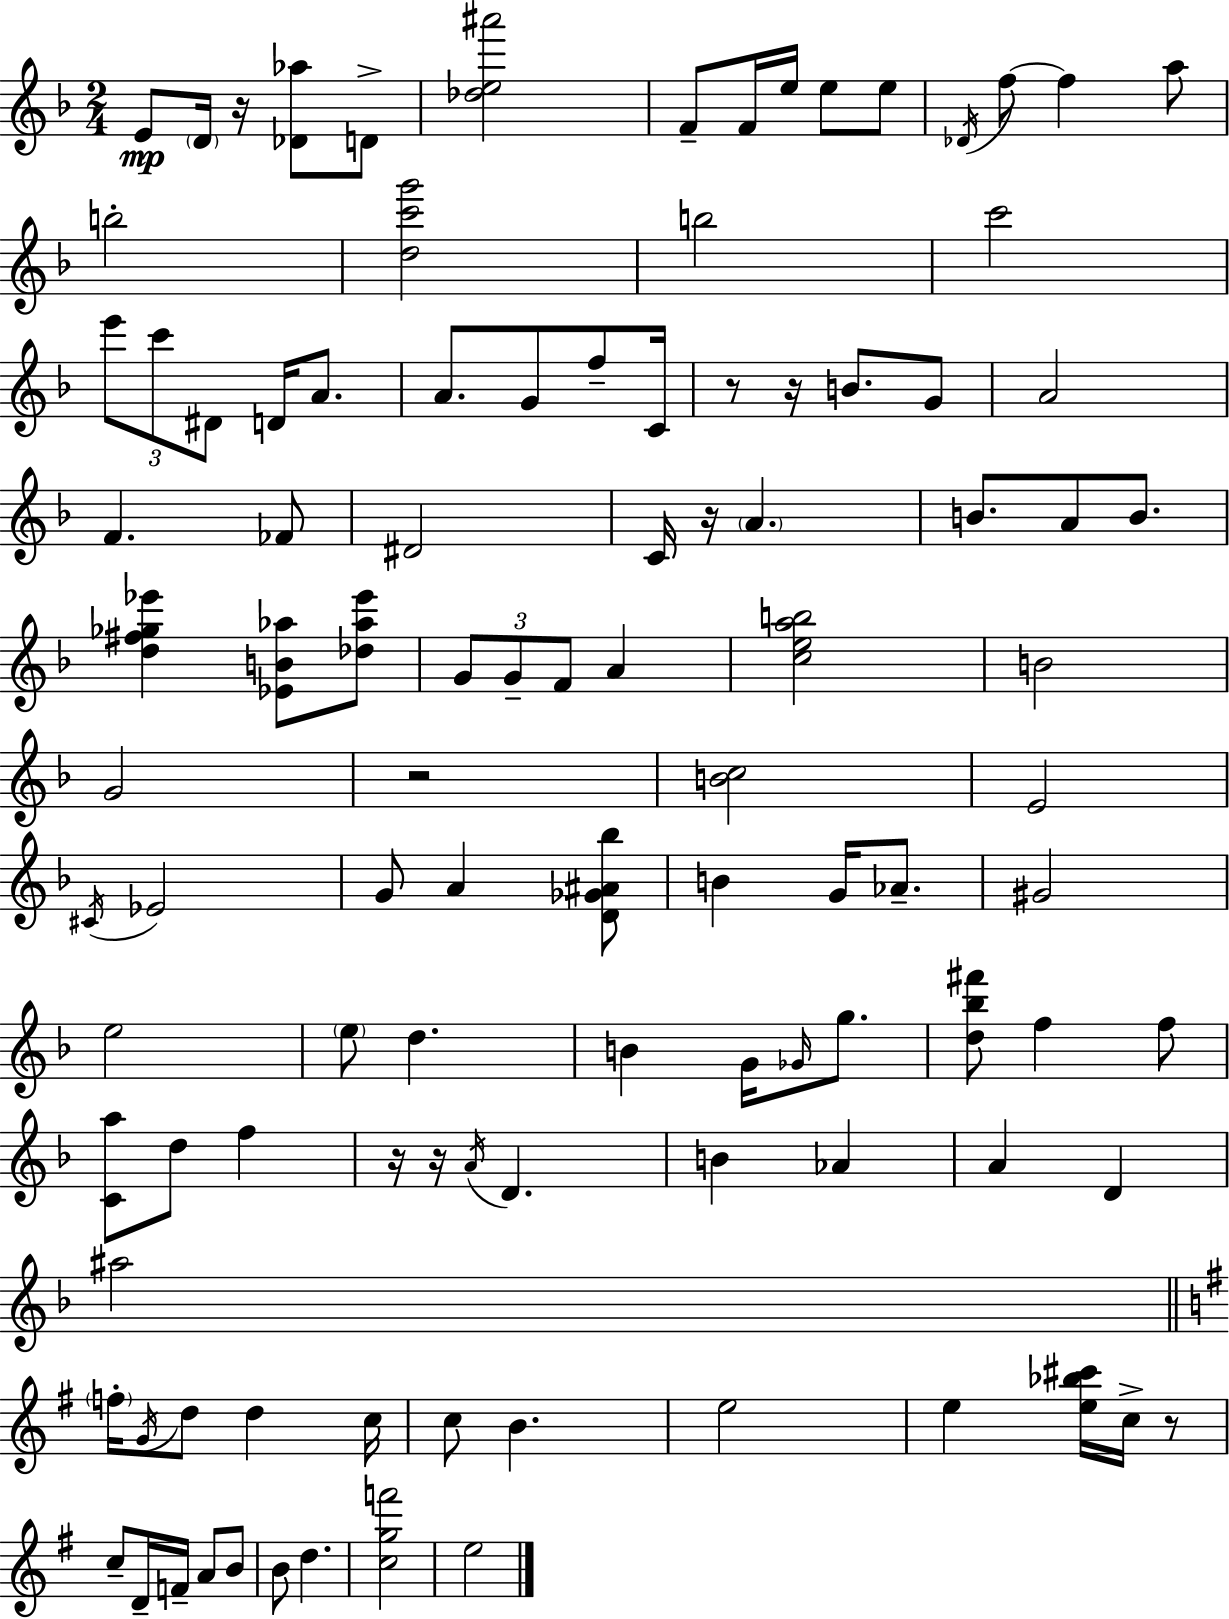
{
  \clef treble
  \numericTimeSignature
  \time 2/4
  \key d \minor
  e'8\mp \parenthesize d'16 r16 <des' aes''>8 d'8-> | <des'' e'' ais'''>2 | f'8-- f'16 e''16 e''8 e''8 | \acciaccatura { des'16 } f''8~ f''4 a''8 | \break b''2-. | <d'' c''' g'''>2 | b''2 | c'''2 | \break \tuplet 3/2 { e'''8 c'''8 dis'8 } d'16 a'8. | a'8. g'8 f''8-- c'16 | r8 r16 b'8. g'8 | a'2 | \break f'4. fes'8 | dis'2 | c'16 r16 \parenthesize a'4. | b'8. a'8 b'8. | \break <d'' fis'' ges'' ees'''>4 <ees' b' aes''>8 <des'' aes'' ees'''>8 | \tuplet 3/2 { g'8 g'8-- f'8 } a'4 | <c'' e'' a'' b''>2 | b'2 | \break g'2 | r2 | <b' c''>2 | e'2 | \break \acciaccatura { cis'16 } ees'2 | g'8 a'4 <d' ges' ais' bes''>8 | b'4 g'16 aes'8.-- | gis'2 | \break e''2 | \parenthesize e''8 d''4. | b'4 g'16 \grace { ges'16 } g''8. | <d'' bes'' fis'''>8 f''4 f''8 | \break <c' a''>8 d''8 f''4 | r16 r16 \acciaccatura { a'16 } d'4. | b'4 aes'4 | a'4 d'4 | \break ais''2 | \bar "||" \break \key g \major \parenthesize f''16-. \acciaccatura { g'16 } d''8 d''4 c''16 | c''8 b'4. | e''2 | e''4 <e'' bes'' cis'''>16 c''16-> r8 | \break c''8-- d'16-- f'16-- a'8 b'8 | b'8 d''4. | <c'' g'' f'''>2 | e''2 | \break \bar "|."
}